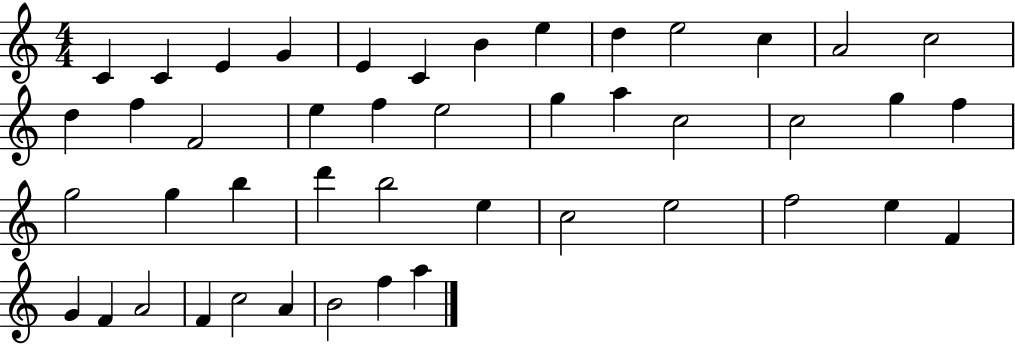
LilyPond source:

{
  \clef treble
  \numericTimeSignature
  \time 4/4
  \key c \major
  c'4 c'4 e'4 g'4 | e'4 c'4 b'4 e''4 | d''4 e''2 c''4 | a'2 c''2 | \break d''4 f''4 f'2 | e''4 f''4 e''2 | g''4 a''4 c''2 | c''2 g''4 f''4 | \break g''2 g''4 b''4 | d'''4 b''2 e''4 | c''2 e''2 | f''2 e''4 f'4 | \break g'4 f'4 a'2 | f'4 c''2 a'4 | b'2 f''4 a''4 | \bar "|."
}